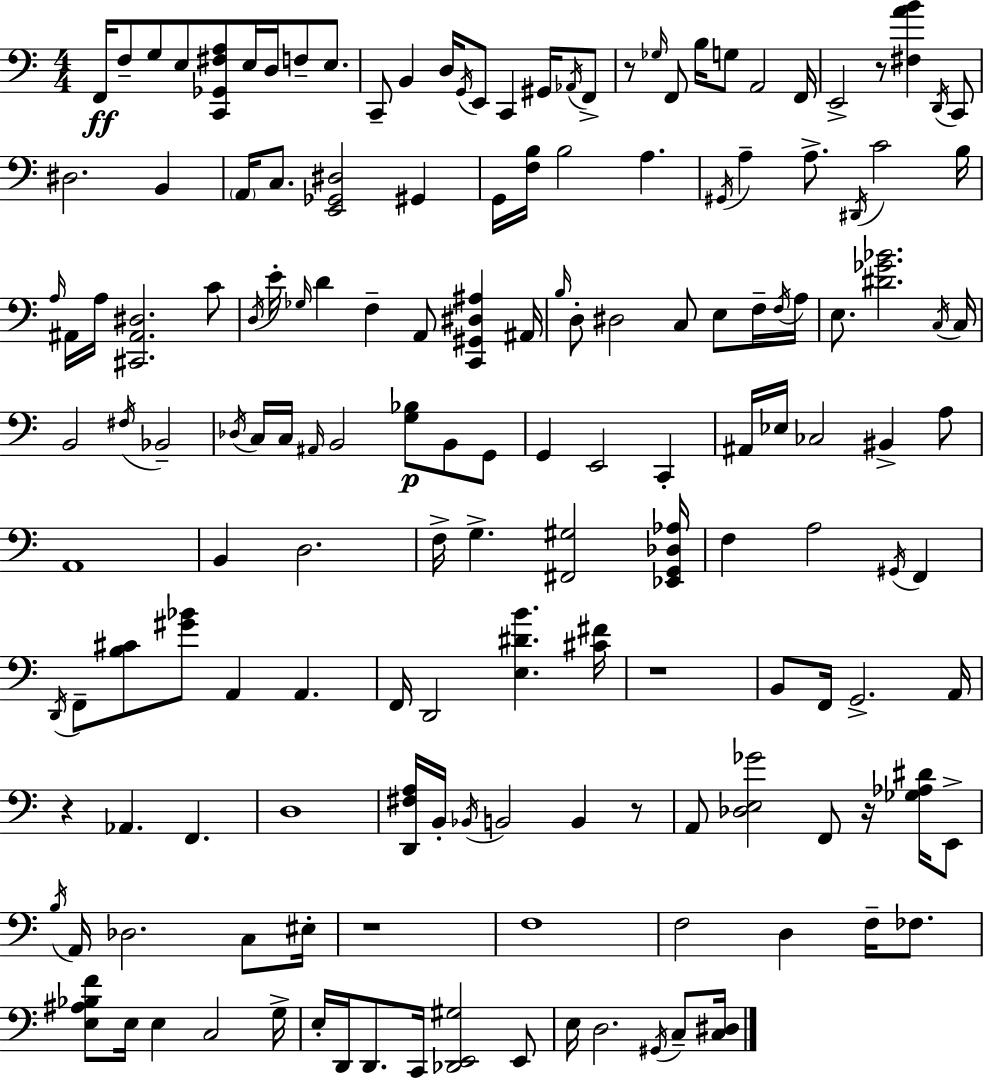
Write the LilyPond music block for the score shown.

{
  \clef bass
  \numericTimeSignature
  \time 4/4
  \key c \major
  f,16\ff f8-- g8 e8 <c, ges, fis a>8 e16 d16 f8-- e8. | c,8-- b,4 d16 \acciaccatura { g,16 } e,8 c,4 gis,16 \acciaccatura { aes,16 } f,8-> | r8 \grace { ges16 } f,8 b16 g8 a,2 f,16 | e,2-> r8 <fis a' b'>4 \acciaccatura { d,16 } c,8 | \break dis2. b,4 | \parenthesize a,16 c8. <e, ges, dis>2 gis,4 | g,16 <f b>16 b2 a4. | \acciaccatura { gis,16 } a4-- a8.-> \acciaccatura { dis,16 } c'2 b16 | \break \grace { a16 } ais,16 a16 <cis, ais, dis>2. c'8 | \acciaccatura { d16 } e'16-. \grace { ges16 } d'4 f4-- a,8 <c, gis, dis ais>4 ais,16 | \grace { b16 } d8-. dis2 c8 e8 f16-- \acciaccatura { f16 } a16 | e8. <dis' ges' bes'>2. \acciaccatura { c16 } c16 | \break b,2 \acciaccatura { fis16 } bes,2-- | \acciaccatura { des16 } c16 c16 \grace { ais,16 } b,2 <g bes>8\p b,8 g,8 | g,4 e,2 c,4-. | ais,16 ees16 ces2 bis,4-> a8 | \break a,1 | b,4 d2. | f16-> g4.-> <fis, gis>2 <ees, g, des aes>16 | f4 a2 \acciaccatura { gis,16 } f,4 | \break \acciaccatura { d,16 } f,8-- <b cis'>8 <gis' bes'>8 a,4 a,4. | f,16 d,2 <e dis' b'>4. <cis' fis'>16 | r1 | b,8 f,16 g,2.-> a,16 | \break r4 aes,4. f,4. | d1 | <d, fis a>16 b,16-. \acciaccatura { bes,16 } b,2 b,4 r8 | a,8 <des e ges'>2 f,8 r16 <ges aes dis'>16 e,8-> | \break \acciaccatura { b16 } a,16 des2. c8 eis16-. | r1 | f1 | f2 d4 f16-- fes8. | \break <e ais bes f'>8 e16 e4 c2 g16-> | e16-. d,16 d,8. c,16 <des, e, gis>2 e,8 | e16 d2. \acciaccatura { gis,16 } c8-- <c dis>16 | \bar "|."
}